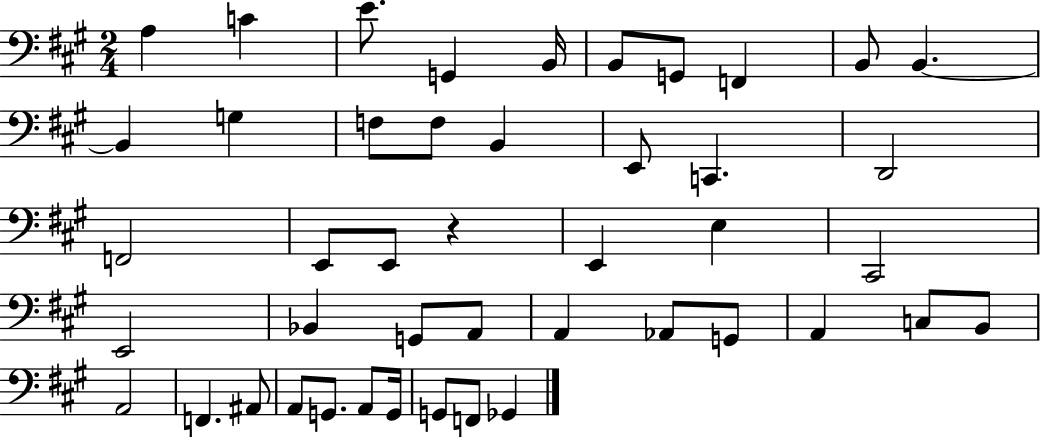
X:1
T:
M:2/4
L:1/8
K:A clef=bass
A,2 =C2 | E3/2 =G,,2 B,,/2 | B,, =G,, =F,,2 | B,, B,,3- |
B,,2 =G,2 | =F, =F, B,,2 | E,, =C,,3 | D,,4 |
=F,,4 | E,, E,, z2 | E,,2 E,2 | C,,4 |
E,,4 | _B,,2 =G,, A,, | A,,2 _A,, =G,, | A,,2 =C, B,, |
A,,4 | =F,,3 ^A,, | A,, =G,,3/2 A,, =G,,/2 | =G,, =F,, _G,,2 |]